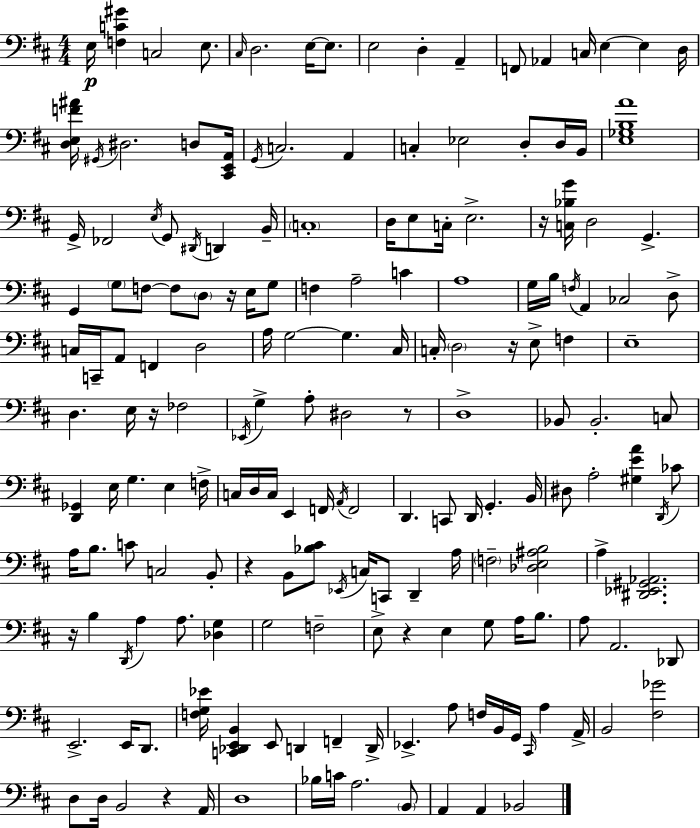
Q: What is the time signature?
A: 4/4